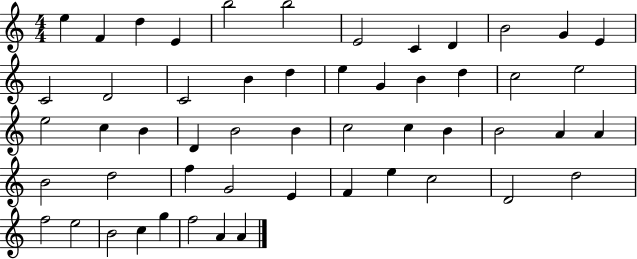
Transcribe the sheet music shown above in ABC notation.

X:1
T:
M:4/4
L:1/8
K:C
e2 F2 d2 E2 | b4 b4 | E4 C2 D2 | B4 G2 E2 |
C4 D4 | C4 B2 d2 | e2 G2 B2 d2 | c4 e4 |
e4 c2 B2 | D2 B4 B2 | c4 c2 B2 | B4 A2 A2 |
B4 d4 | f2 G4 E2 | F2 e2 c4 | D4 d4 |
f4 e4 | B4 c2 g2 | f4 A2 A2 |]